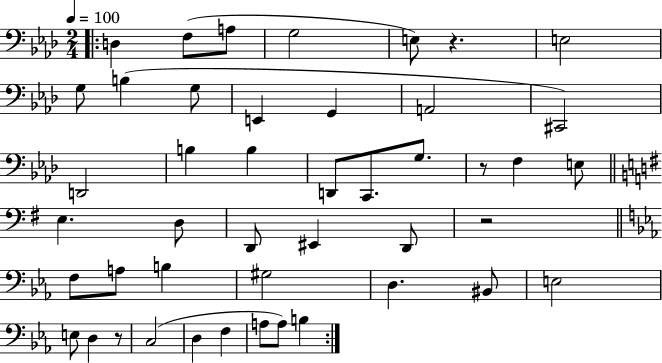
{
  \clef bass
  \numericTimeSignature
  \time 2/4
  \key aes \major
  \tempo 4 = 100
  \repeat volta 2 { \bar ".|:" d4 f8( a8 | g2 | e8) r4. | e2 | \break g8 b4( g8 | e,4 g,4 | a,2 | cis,2) | \break d,2 | b4 b4 | d,8 c,8. g8. | r8 f4 e8 | \break \bar "||" \break \key g \major e4. d8 | d,8 eis,4 d,8 | r2 | \bar "||" \break \key c \minor f8 a8 b4 | gis2 | d4. bis,8 | e2 | \break e8 d4 r8 | c2( | d4 f4 | a8 a8) b4 | \break }
}